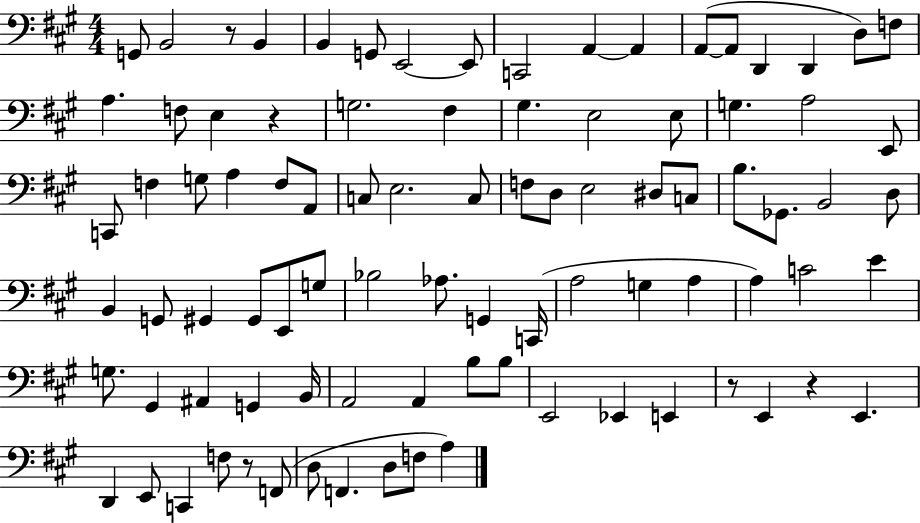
G2/e B2/h R/e B2/q B2/q G2/e E2/h E2/e C2/h A2/q A2/q A2/e A2/e D2/q D2/q D3/e F3/e A3/q. F3/e E3/q R/q G3/h. F#3/q G#3/q. E3/h E3/e G3/q. A3/h E2/e C2/e F3/q G3/e A3/q F3/e A2/e C3/e E3/h. C3/e F3/e D3/e E3/h D#3/e C3/e B3/e. Gb2/e. B2/h D3/e B2/q G2/e G#2/q G#2/e E2/e G3/e Bb3/h Ab3/e. G2/q C2/s A3/h G3/q A3/q A3/q C4/h E4/q G3/e. G#2/q A#2/q G2/q B2/s A2/h A2/q B3/e B3/e E2/h Eb2/q E2/q R/e E2/q R/q E2/q. D2/q E2/e C2/q F3/e R/e F2/e D3/e F2/q. D3/e F3/e A3/q